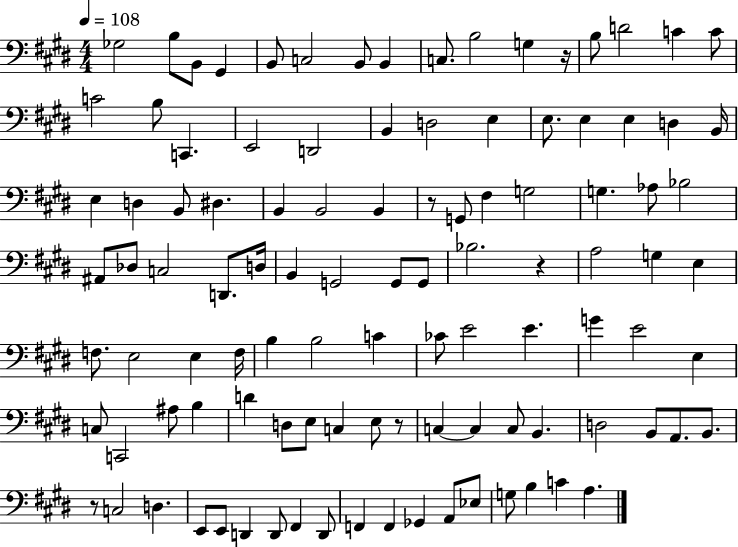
X:1
T:
M:4/4
L:1/8
Q:1/4=108
K:E clef=bass
_G,4 B, B,, ^G,,2 | B,, =C,4 B,, B,,2 | =C,3/2 B,4 =G,2 z/2 | B, =D4 =C2 =C |
=C4 B, =C,,3 | E,,4 =D,,4 | B,,2 =D,4 E,2 | E,3/2 E,2 E,2 =D,2 B,,/2 |
E,2 =D,2 B,, ^D,3 | B,,2 B,,4 B,,2 | z =G,, F,2 =G,4 | =G,3 _A, _B,4 |
^A,, _D, =C,4 =D,,3/2 =D,/2 | B,,2 =G,,4 =G,, =G,, | _B,6 z2 | A,4 =G,2 E,2 |
=F,3/2 E,4 E,2 =F,/2 | B,2 B,4 =C2 | _C E4 E3 | =G2 E4 E,2 |
=C, =C,,4 ^A, B,2 | =D2 =D, E, =C,2 E, z | =C,2- =C,2 =C, B,,3 | =D,4 B,, A,,3/2 B,,3/2 |
z =C,4 =D,3 | E,, E,, =D,,2 =D,, F,,2 =D,, | =F,,2 =F,,2 _G,,2 A,, _E, | =G, B,2 =C2 A,3 |]